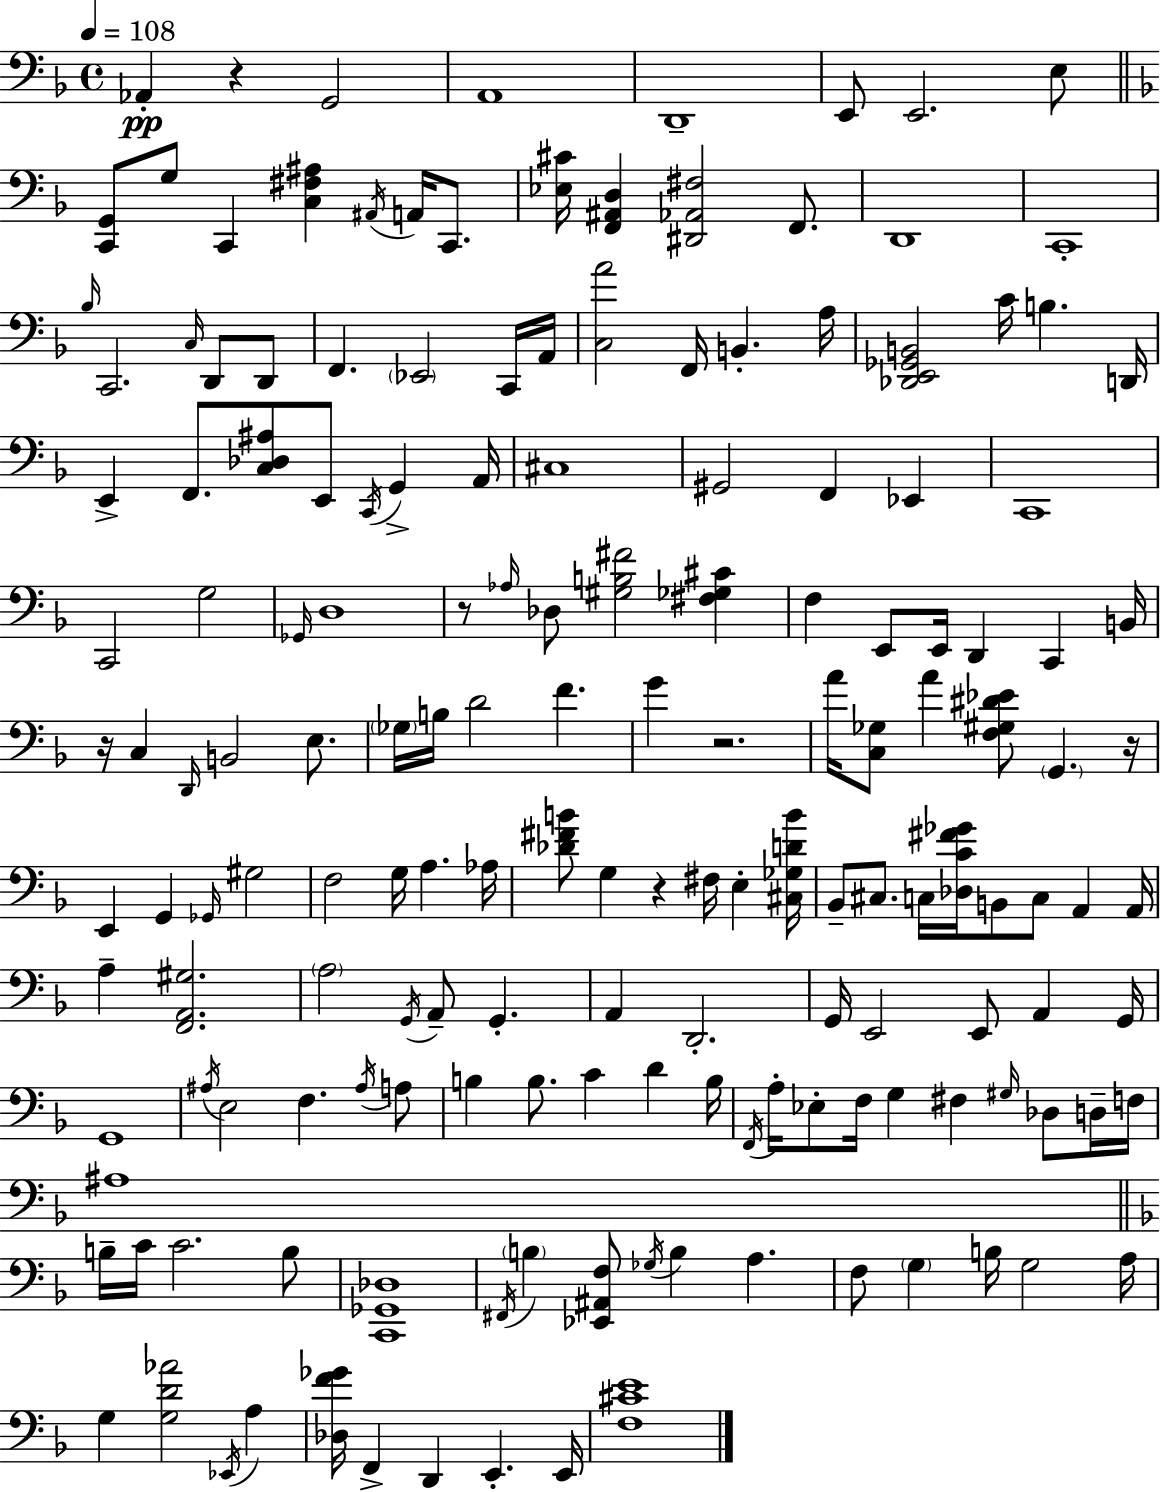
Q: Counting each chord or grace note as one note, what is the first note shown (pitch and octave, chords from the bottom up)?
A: Ab2